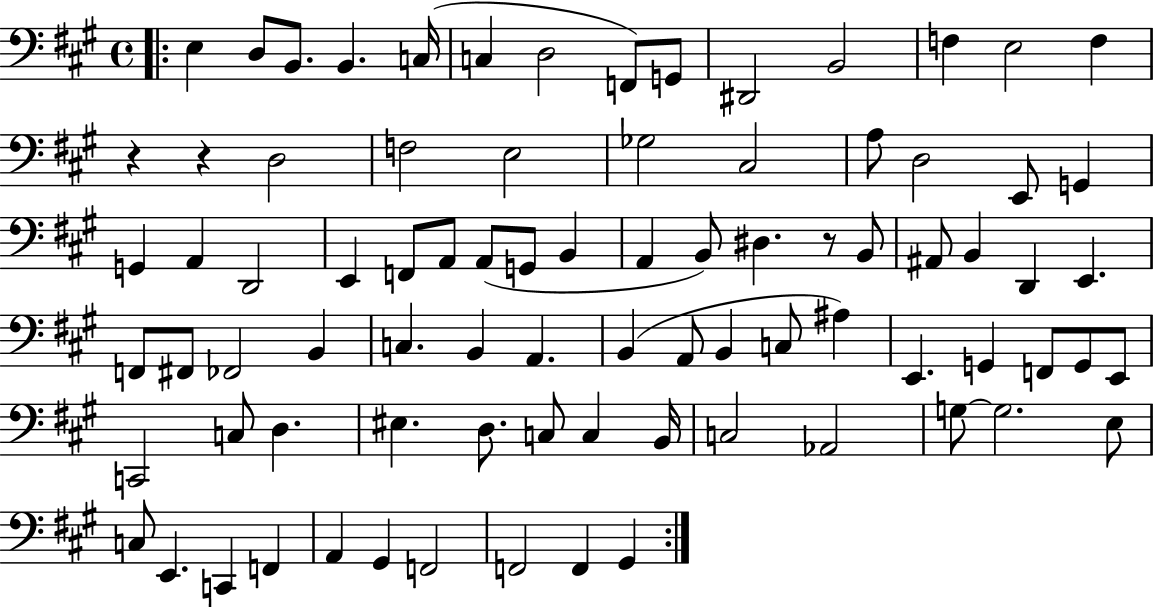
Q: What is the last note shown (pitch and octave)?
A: G#2